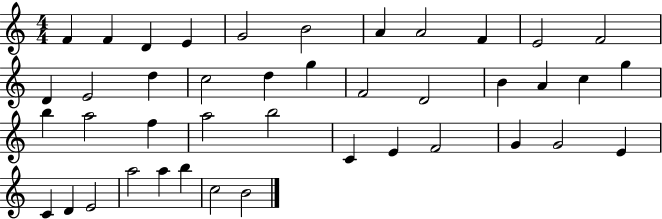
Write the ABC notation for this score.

X:1
T:
M:4/4
L:1/8
K:C
F2 F2 D2 E2 | G4 B4 | A2 A4 F2 | E4 F4 |
D2 E4 d2 | c4 d2 g2 | F4 D4 | B2 A2 c2 g2 |
b2 a4 f2 | a4 b4 | C2 E2 F4 | G2 G4 E2 |
C2 D2 E4 | a4 a2 b2 | c4 B4 |]